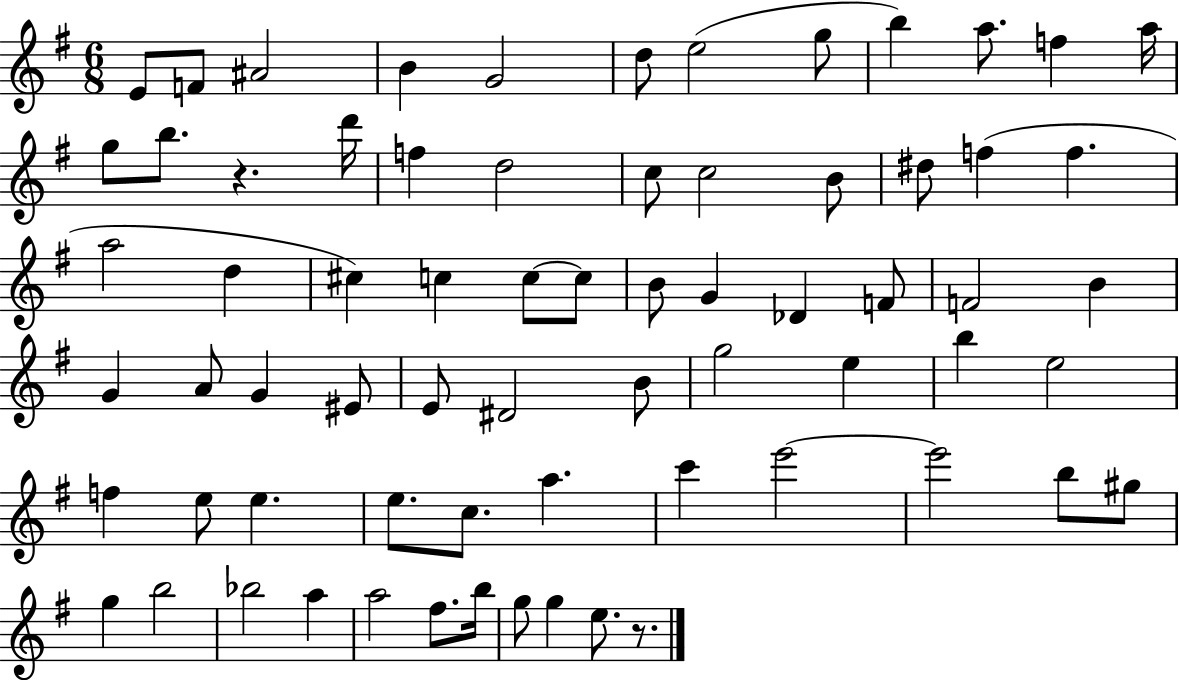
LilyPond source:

{
  \clef treble
  \numericTimeSignature
  \time 6/8
  \key g \major
  e'8 f'8 ais'2 | b'4 g'2 | d''8 e''2( g''8 | b''4) a''8. f''4 a''16 | \break g''8 b''8. r4. d'''16 | f''4 d''2 | c''8 c''2 b'8 | dis''8 f''4( f''4. | \break a''2 d''4 | cis''4) c''4 c''8~ c''8 | b'8 g'4 des'4 f'8 | f'2 b'4 | \break g'4 a'8 g'4 eis'8 | e'8 dis'2 b'8 | g''2 e''4 | b''4 e''2 | \break f''4 e''8 e''4. | e''8. c''8. a''4. | c'''4 e'''2~ | e'''2 b''8 gis''8 | \break g''4 b''2 | bes''2 a''4 | a''2 fis''8. b''16 | g''8 g''4 e''8. r8. | \break \bar "|."
}